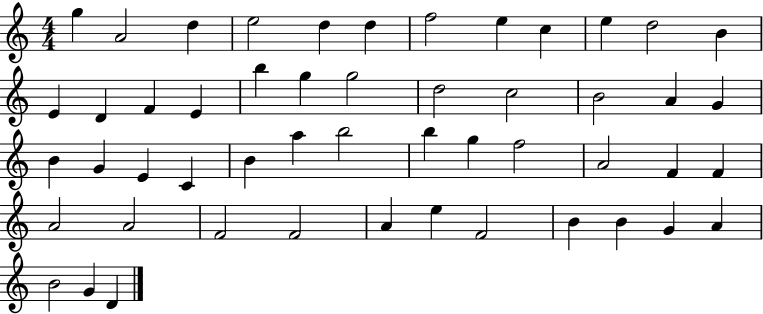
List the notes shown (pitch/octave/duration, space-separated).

G5/q A4/h D5/q E5/h D5/q D5/q F5/h E5/q C5/q E5/q D5/h B4/q E4/q D4/q F4/q E4/q B5/q G5/q G5/h D5/h C5/h B4/h A4/q G4/q B4/q G4/q E4/q C4/q B4/q A5/q B5/h B5/q G5/q F5/h A4/h F4/q F4/q A4/h A4/h F4/h F4/h A4/q E5/q F4/h B4/q B4/q G4/q A4/q B4/h G4/q D4/q